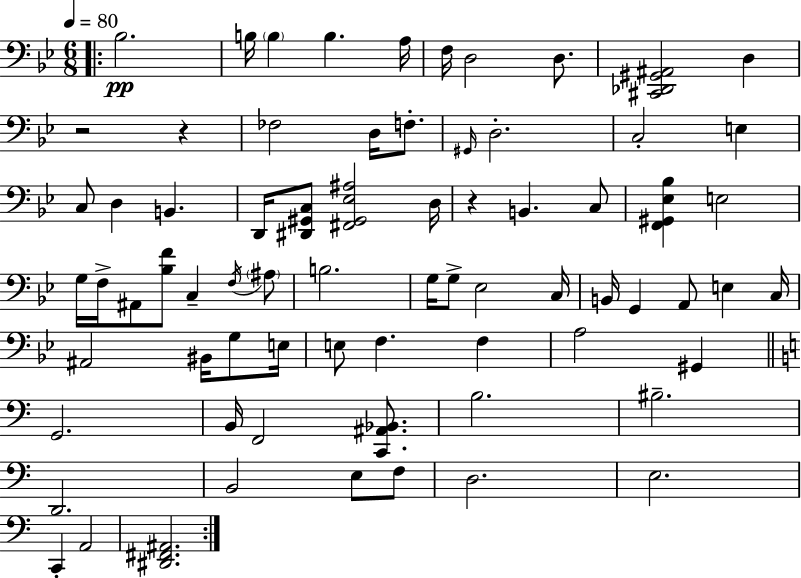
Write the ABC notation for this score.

X:1
T:
M:6/8
L:1/8
Q:1/4=80
K:Bb clef=bass
|: !pp!B,6 | =B,/2 =B,2 =B,3 A,/2 | F,/2 D,4 D,3/2 | [^C,,_D,,^G,,^A,,]4 =D,2 |
z4 z2 | _F,4 D,/2 .=F,3/2 | {^G,,/2} .D,6 | .C,4 =E,2 |
C, D,2 =B,,3 | D,,/2 [^D,,^G,,C,] [^F,,^G,,E,^A,]4 =D,/2 | z2 =B,,3 C, | [F,,^G,,E,B,]2 =E,4 |
G,/2 !accent!F,/2 ^A,, [B,F] !tenuto!C,2 {/F,/2} ^A, | =B,6 | G,/2 !accent!G, E,4 C,/2 | =B,,/2 G,,2 A,, =E,2 C,/2 |
^A,,4 ^B,,/2 G, =E,/2 | =E, F,3 F,2 | A,4 ^G,,2 ||
K:Am clef=bass
G,,6 | B,,/2 F,,4 [C,,^A,,_B,,]3/2 | B,6 | !tenuto!^B,6 |
D,,6 | B,,4 E, F, | D,6 | E,6 |
.C,,2 A,,4 | [^D,,^F,,^A,,]6 :|